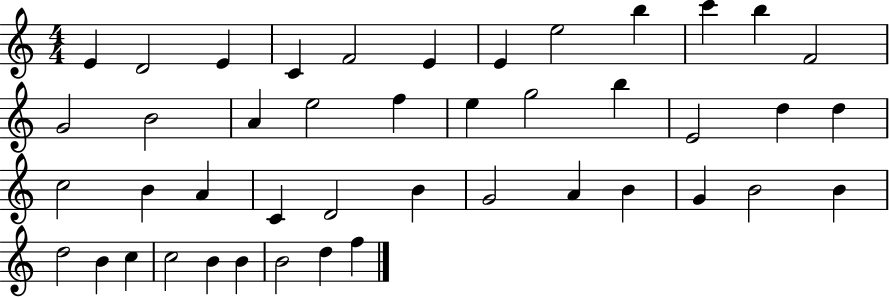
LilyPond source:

{
  \clef treble
  \numericTimeSignature
  \time 4/4
  \key c \major
  e'4 d'2 e'4 | c'4 f'2 e'4 | e'4 e''2 b''4 | c'''4 b''4 f'2 | \break g'2 b'2 | a'4 e''2 f''4 | e''4 g''2 b''4 | e'2 d''4 d''4 | \break c''2 b'4 a'4 | c'4 d'2 b'4 | g'2 a'4 b'4 | g'4 b'2 b'4 | \break d''2 b'4 c''4 | c''2 b'4 b'4 | b'2 d''4 f''4 | \bar "|."
}